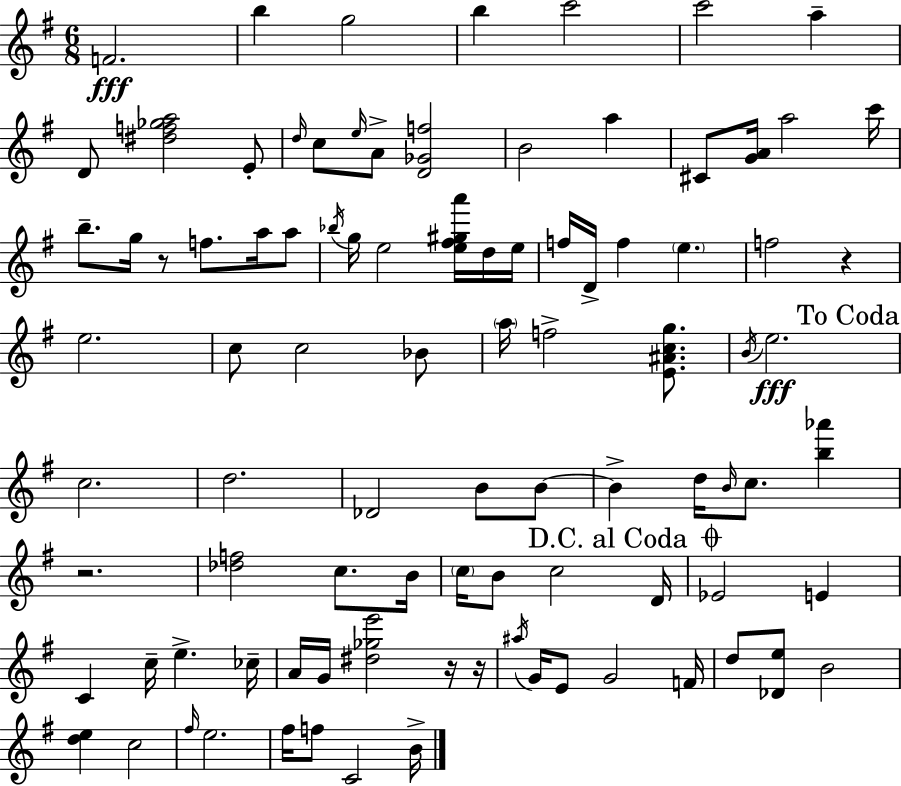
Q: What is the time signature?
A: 6/8